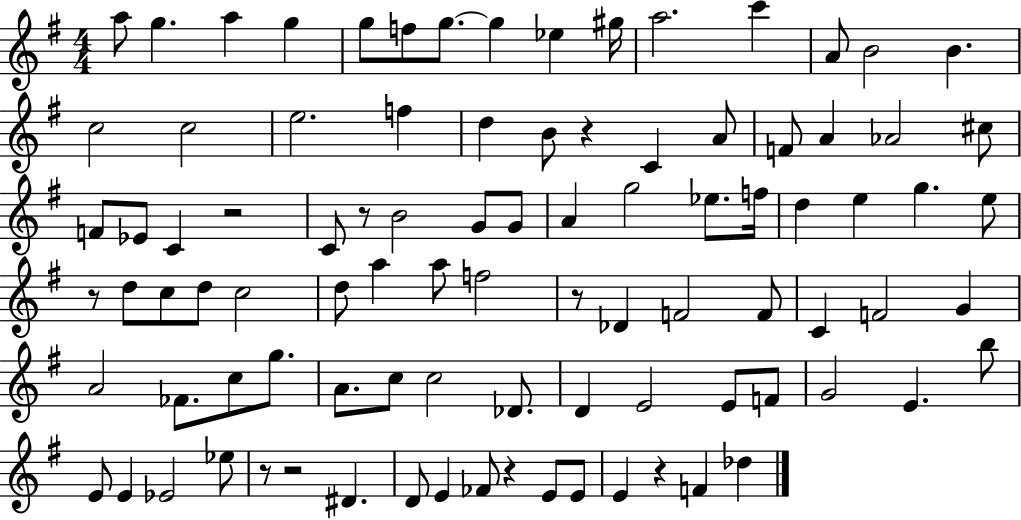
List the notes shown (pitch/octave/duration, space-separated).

A5/e G5/q. A5/q G5/q G5/e F5/e G5/e. G5/q Eb5/q G#5/s A5/h. C6/q A4/e B4/h B4/q. C5/h C5/h E5/h. F5/q D5/q B4/e R/q C4/q A4/e F4/e A4/q Ab4/h C#5/e F4/e Eb4/e C4/q R/h C4/e R/e B4/h G4/e G4/e A4/q G5/h Eb5/e. F5/s D5/q E5/q G5/q. E5/e R/e D5/e C5/e D5/e C5/h D5/e A5/q A5/e F5/h R/e Db4/q F4/h F4/e C4/q F4/h G4/q A4/h Fb4/e. C5/e G5/e. A4/e. C5/e C5/h Db4/e. D4/q E4/h E4/e F4/e G4/h E4/q. B5/e E4/e E4/q Eb4/h Eb5/e R/e R/h D#4/q. D4/e E4/q Fb4/e R/q E4/e E4/e E4/q R/q F4/q Db5/q